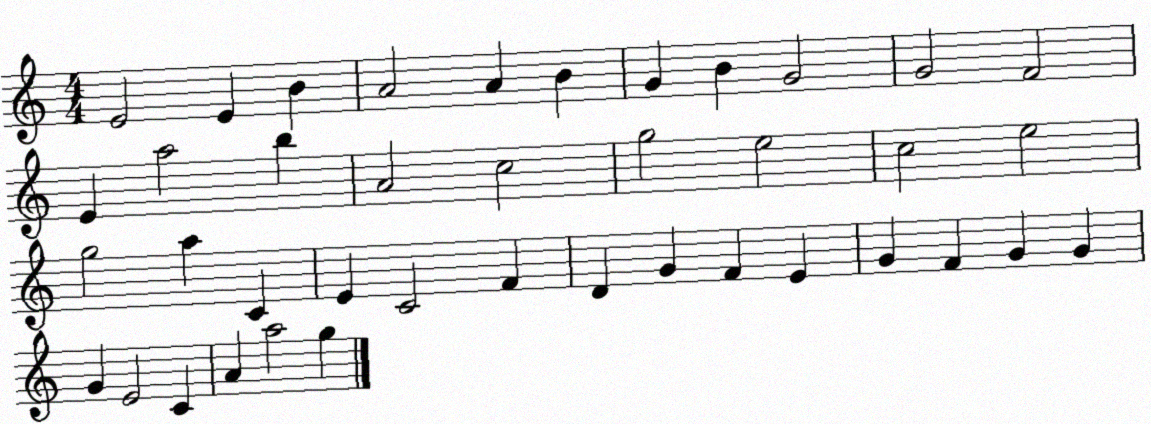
X:1
T:
M:4/4
L:1/8
K:C
E4 E2 B2 | A4 A2 B2 | G2 B2 G4 | G4 F4 |
E2 a4 b2 | A4 c4 | g4 e4 | c4 e4 |
g4 a2 C2 | E2 C4 F2 | D2 G2 F2 E2 | G2 F2 G2 G2 |
G2 E4 C2 | A2 a4 g2 |]